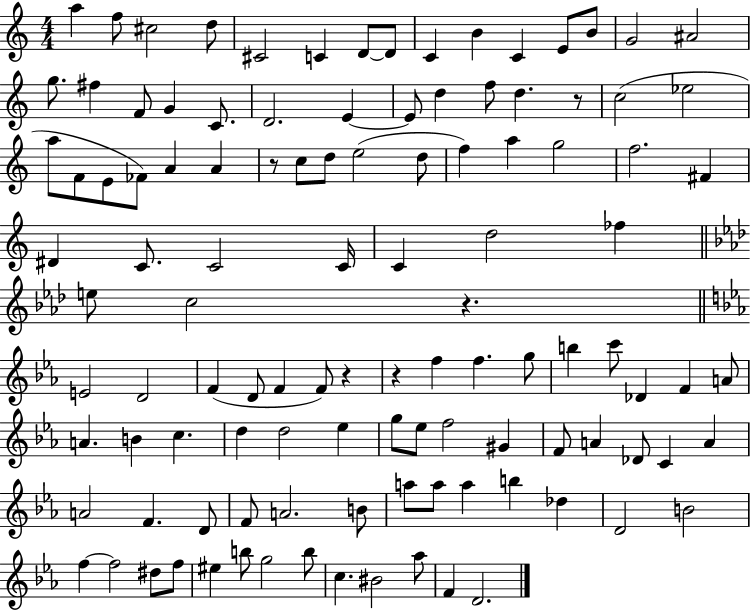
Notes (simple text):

A5/q F5/e C#5/h D5/e C#4/h C4/q D4/e D4/e C4/q B4/q C4/q E4/e B4/e G4/h A#4/h G5/e. F#5/q F4/e G4/q C4/e. D4/h. E4/q E4/e D5/q F5/e D5/q. R/e C5/h Eb5/h A5/e F4/e E4/e Fb4/e A4/q A4/q R/e C5/e D5/e E5/h D5/e F5/q A5/q G5/h F5/h. F#4/q D#4/q C4/e. C4/h C4/s C4/q D5/h Fb5/q E5/e C5/h R/q. E4/h D4/h F4/q D4/e F4/q F4/e R/q R/q F5/q F5/q. G5/e B5/q C6/e Db4/q F4/q A4/e A4/q. B4/q C5/q. D5/q D5/h Eb5/q G5/e Eb5/e F5/h G#4/q F4/e A4/q Db4/e C4/q A4/q A4/h F4/q. D4/e F4/e A4/h. B4/e A5/e A5/e A5/q B5/q Db5/q D4/h B4/h F5/q F5/h D#5/e F5/e E#5/q B5/e G5/h B5/e C5/q. B#4/h Ab5/e F4/q D4/h.